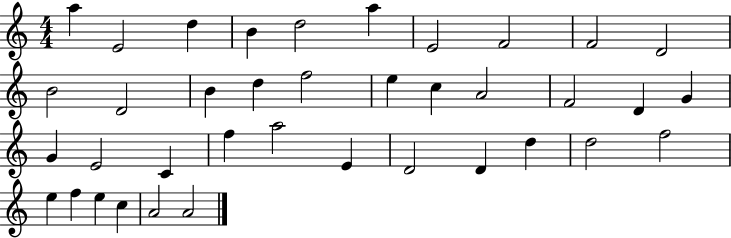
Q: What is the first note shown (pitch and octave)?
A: A5